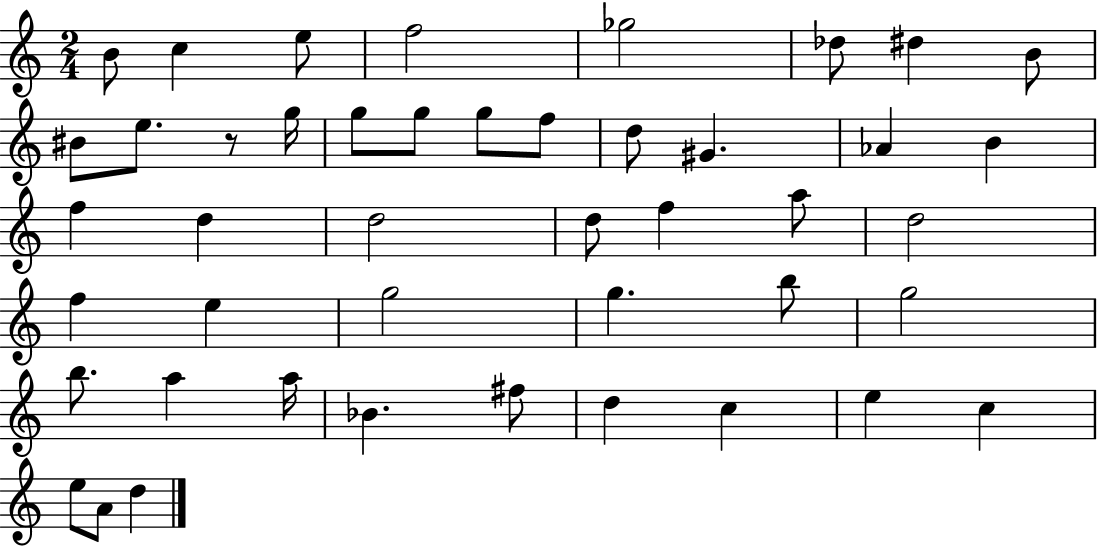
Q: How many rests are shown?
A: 1